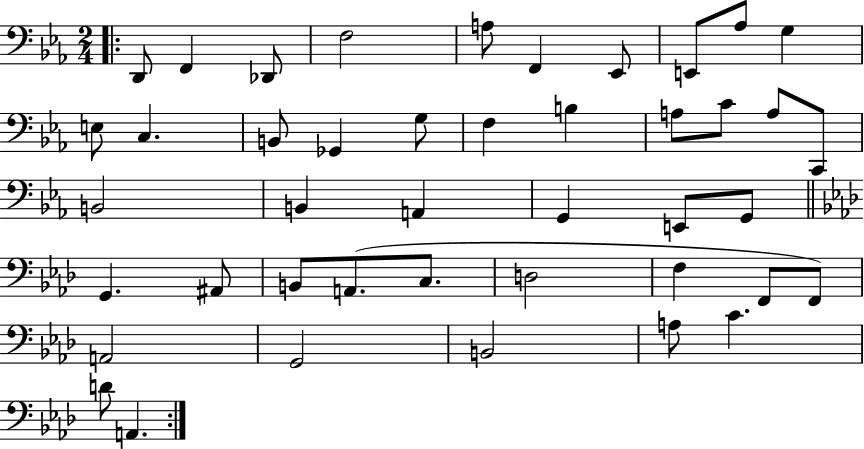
D2/e F2/q Db2/e F3/h A3/e F2/q Eb2/e E2/e Ab3/e G3/q E3/e C3/q. B2/e Gb2/q G3/e F3/q B3/q A3/e C4/e A3/e C2/e B2/h B2/q A2/q G2/q E2/e G2/e G2/q. A#2/e B2/e A2/e. C3/e. D3/h F3/q F2/e F2/e A2/h G2/h B2/h A3/e C4/q. D4/e A2/q.